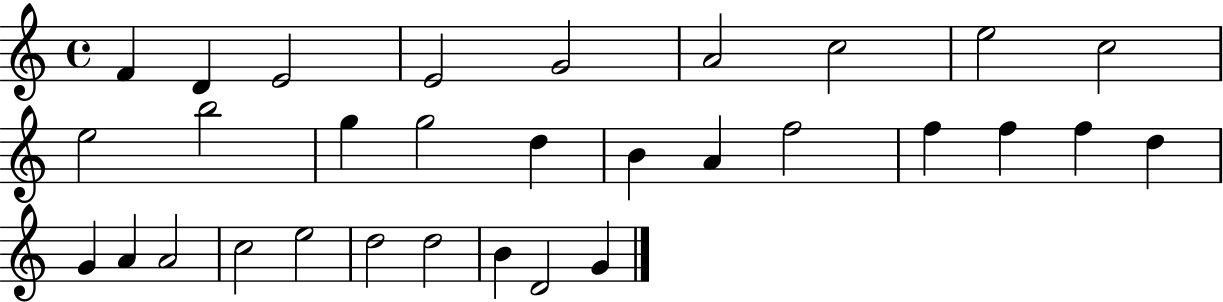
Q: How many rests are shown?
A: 0